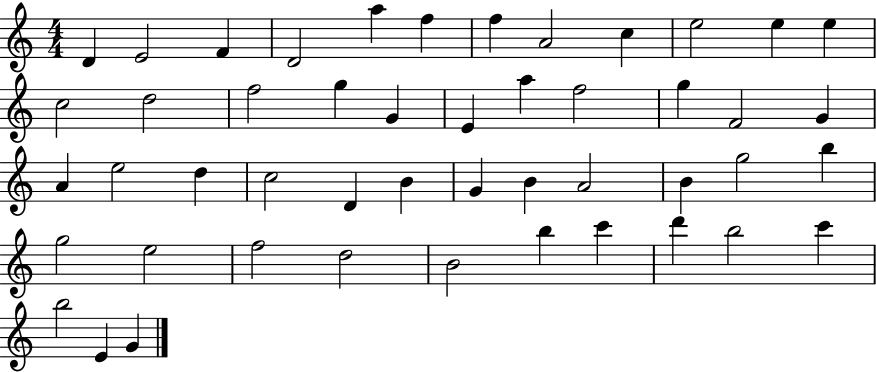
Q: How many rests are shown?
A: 0